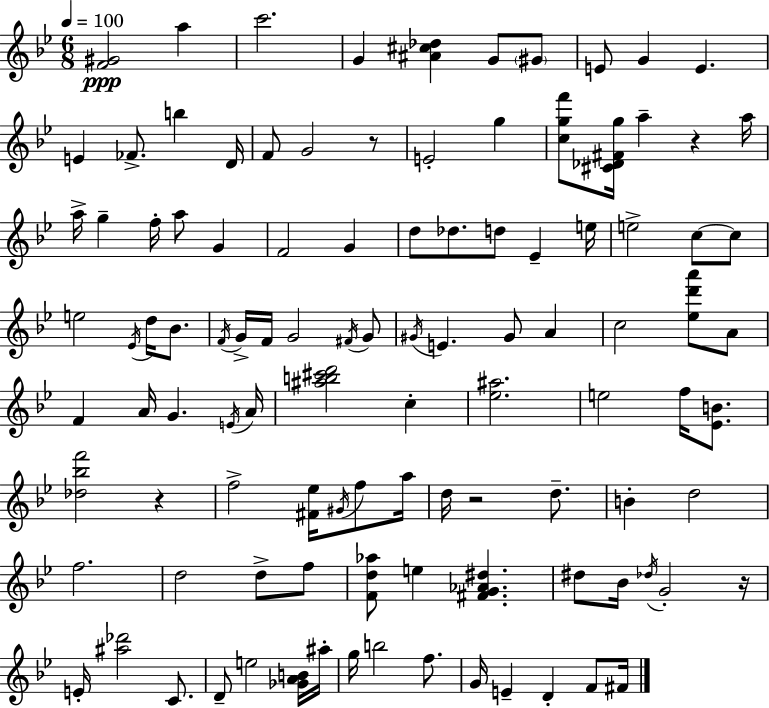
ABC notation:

X:1
T:
M:6/8
L:1/8
Q:1/4=100
K:Bb
!ppp![F^G]4 a2 | c'6 | G2 [^A^c_d]2 G ^G | =E G2 =E3 |
=E2 !accent!_F3/2 =b2 D/2 | F G4 z | .=E4 g2 | [cgf'] [^C_D^Fg]/2 !tenuto!a2 z2 a/2 |
!accent!a/2 !tenuto!g2 .f/2 a G2 | F4 G2 | d _d3/2 =d !tenuto!E2 =e/2 | !accent!=e4 c- c |
=e4 {/_E/2} d/2 B3/2 | {/F/2} !accent!G/2 F/2 G4 {/^F/2} G | {/^G/2} =E3 ^G A2 | c4 [ed'a'] A |
F2 A/2 G3 {/=E/2} A/2 | [^a=b^c'd']4 .=c2 | [e^a]6 | =e4 f/2 [_E=B]3/2 |
[_dbf']4 z2 | !accent!f4 [^Fe]/2 {/^G/2} =f a/2 | d/2 z4 !tenuto!d3/2 | .=B2 d4 |
f6 | d4 !accent!d f | [Fd_a] =e2 [^FG_A^d]3 | ^d B/2 {/_d/2} .G4 z/2 |
.=E/2 [^a_d']4 C3/2 | !tenuto!D =e4 [_GA=B]/2 .^a/2 | g/2 =b4 f3/2 | G/2 !tenuto!=E2 .D2 F ^F/2 |]